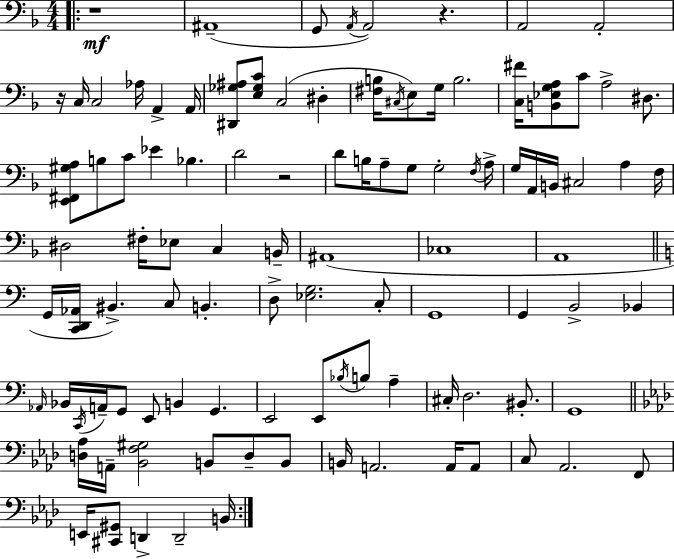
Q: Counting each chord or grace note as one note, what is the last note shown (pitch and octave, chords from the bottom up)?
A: B2